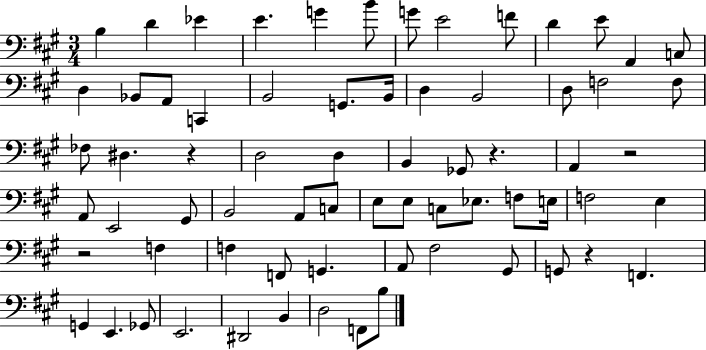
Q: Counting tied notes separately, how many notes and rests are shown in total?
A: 69